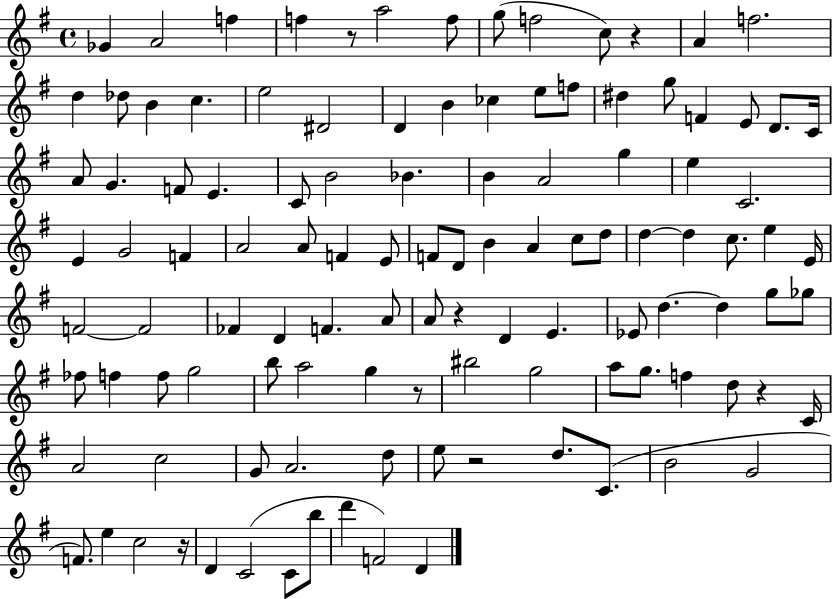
{
  \clef treble
  \time 4/4
  \defaultTimeSignature
  \key g \major
  ges'4 a'2 f''4 | f''4 r8 a''2 f''8 | g''8( f''2 c''8) r4 | a'4 f''2. | \break d''4 des''8 b'4 c''4. | e''2 dis'2 | d'4 b'4 ces''4 e''8 f''8 | dis''4 g''8 f'4 e'8 d'8. c'16 | \break a'8 g'4. f'8 e'4. | c'8 b'2 bes'4. | b'4 a'2 g''4 | e''4 c'2. | \break e'4 g'2 f'4 | a'2 a'8 f'4 e'8 | f'8 d'8 b'4 a'4 c''8 d''8 | d''4~ d''4 c''8. e''4 e'16 | \break f'2~ f'2 | fes'4 d'4 f'4. a'8 | a'8 r4 d'4 e'4. | ees'8 d''4.~ d''4 g''8 ges''8 | \break fes''8 f''4 f''8 g''2 | b''8 a''2 g''4 r8 | bis''2 g''2 | a''8 g''8. f''4 d''8 r4 c'16 | \break a'2 c''2 | g'8 a'2. d''8 | e''8 r2 d''8. c'8.( | b'2 g'2 | \break f'8.) e''4 c''2 r16 | d'4 c'2( c'8 b''8 | d'''4 f'2) d'4 | \bar "|."
}